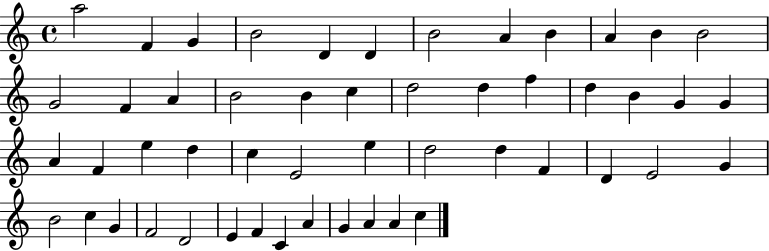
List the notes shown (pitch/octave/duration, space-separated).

A5/h F4/q G4/q B4/h D4/q D4/q B4/h A4/q B4/q A4/q B4/q B4/h G4/h F4/q A4/q B4/h B4/q C5/q D5/h D5/q F5/q D5/q B4/q G4/q G4/q A4/q F4/q E5/q D5/q C5/q E4/h E5/q D5/h D5/q F4/q D4/q E4/h G4/q B4/h C5/q G4/q F4/h D4/h E4/q F4/q C4/q A4/q G4/q A4/q A4/q C5/q